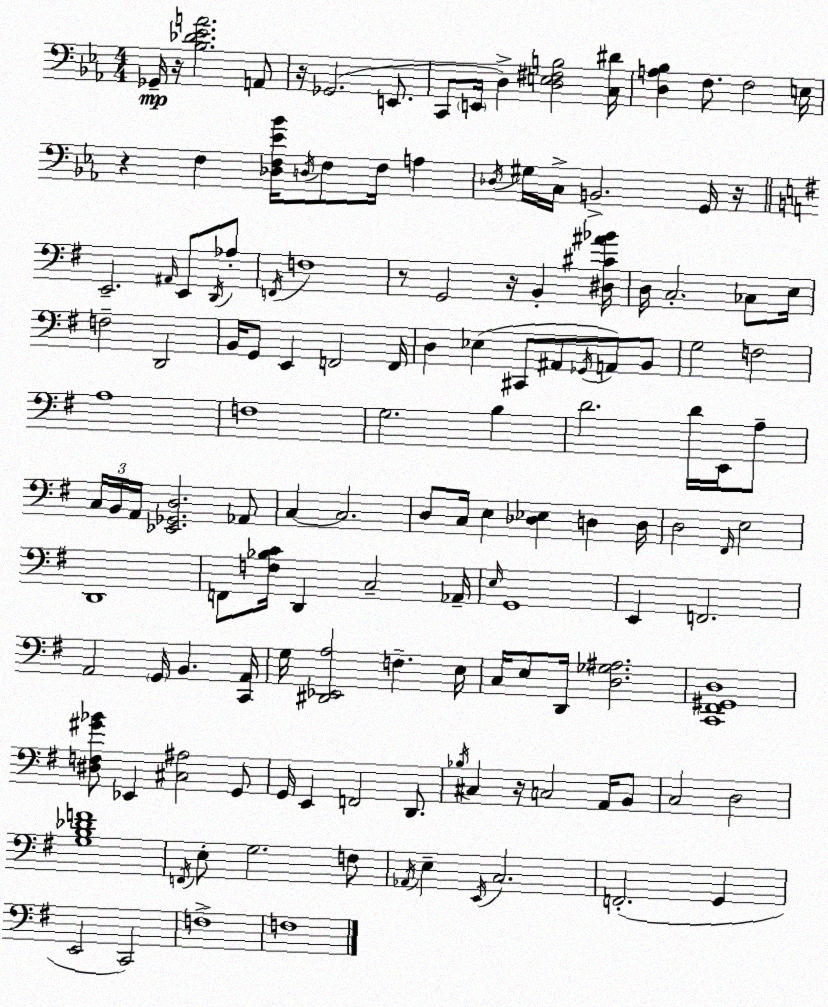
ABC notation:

X:1
T:
M:4/4
L:1/8
K:Cm clef=bass
!mp!!tenuto!_G,,/2 z/2 [B,_DE=A]6 =A,, | z/2 (_G,,6 =E,,3/2 | C,, =E,,/2 !accent!D,2) [D,=E,^F,=B,]4 [C,^D]/2 | [D,=A,B,]2 F,3/2 F,4 =E,/2 |
z2 F,2 [_D,F,EB]/2 {/=D,/2} F, F,/2 =A,2 | {/_D,/2} ^G,/2 !accent!C,/2 !accent!=B,,6 =G,,/2 z/2 ||
K:G clef=bass
!tenuto!E,,6 {^A,,/2} E,, {/D,,/2} ._A, | {/=F,,/2} =F,8 | z G,,4 z/2 .B,,2 [^D,^C^A_B]/2 | D,/2 .C,6 _C, E,/2 |
!tenuto!=F,4 D,,4 | B,,/2 G,, E,,2 =F,,4 =F,,/2 | D,2 (_E,2 ^C,, ^A,, {/_G,,/2} =A,,) B,, | G,4 =F,4 |
A,8 | =F,8 | G,6 B,2 | D6 D/2 E,,/2 !tenuto!A, |
(3C,/2 B,,/2 A,,/2 [_E,,_G,,D,]6 _A,, | C,2- C,6 | D, C,/2 E,2 [_D,_E,]2 =D,2 =D,/2 | D,4 {F,,/2} E,4 |
D,,8 | =F,, [=F,_B,C]/2 D,,2 !tenuto!C,4 !tenuto!_A,,/2 | {E,/2} G,,8 | E,,2 =F,,6 |
A,,4 G,,/2 B,,3 [C,,A,,]/2 | G,/2 [^D,,_E,,A,]4 !tenuto!=F,3 =E,/2 | C,/2 E, D,,/2 [D,_G,^A,]6 | [C,,F,,^G,,D,]8 |
[^D,=F,^G_B] _E,,2 [^C,^A,]4 =G,, | G,,/2 E,,2 =F,,4 D,,3/2 | {/_B,/2} ^C,2 z/2 =C,4 A,,/2 =B,, | C,4 D,4 |
[G,B,_D=F]8 | {/=F,,/2} .E, G,6 =F, | {/_A,,/2} !tenuto!E,2 {/E,,/2} C,6 | (.=F,,6 G,,2 |
E,,4 C,,4) | !accent!=F,8 | =F,8 |]